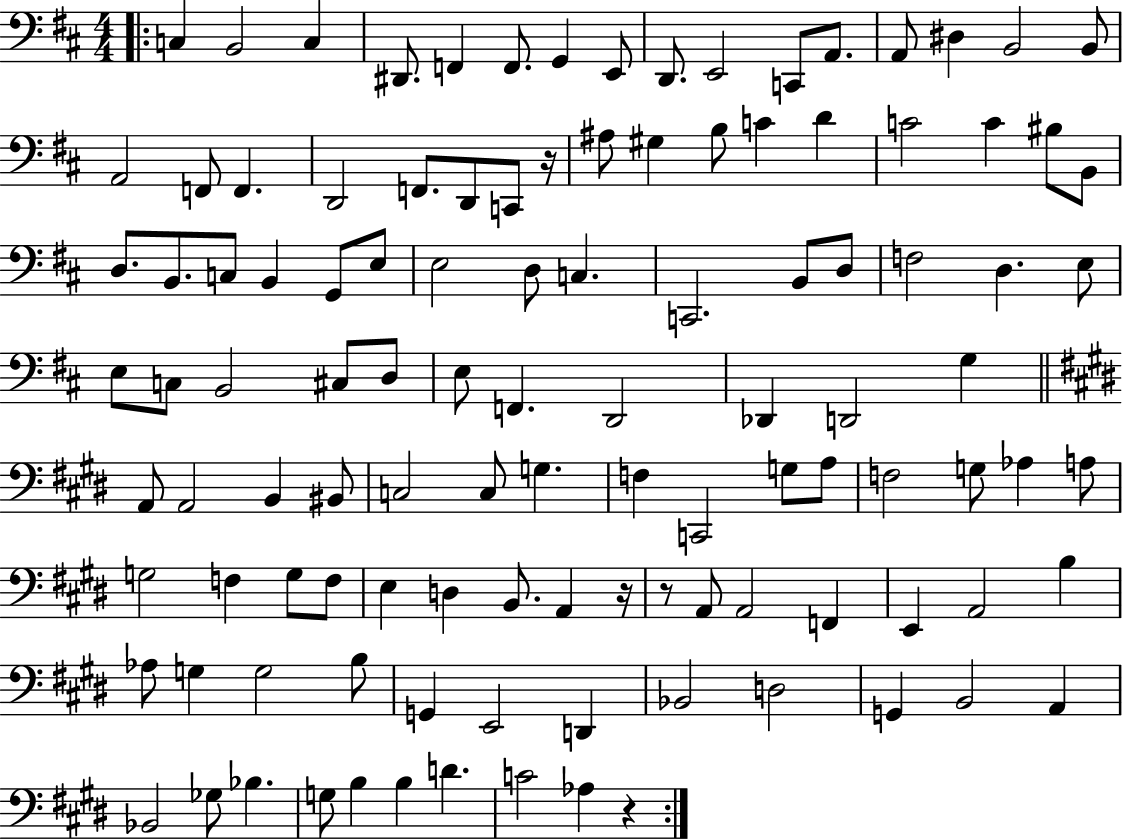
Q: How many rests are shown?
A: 4